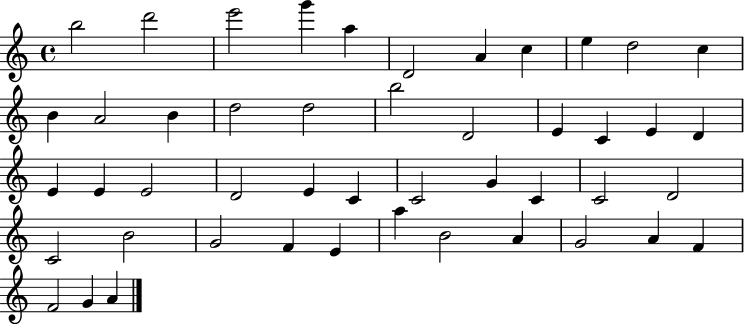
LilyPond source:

{
  \clef treble
  \time 4/4
  \defaultTimeSignature
  \key c \major
  b''2 d'''2 | e'''2 g'''4 a''4 | d'2 a'4 c''4 | e''4 d''2 c''4 | \break b'4 a'2 b'4 | d''2 d''2 | b''2 d'2 | e'4 c'4 e'4 d'4 | \break e'4 e'4 e'2 | d'2 e'4 c'4 | c'2 g'4 c'4 | c'2 d'2 | \break c'2 b'2 | g'2 f'4 e'4 | a''4 b'2 a'4 | g'2 a'4 f'4 | \break f'2 g'4 a'4 | \bar "|."
}